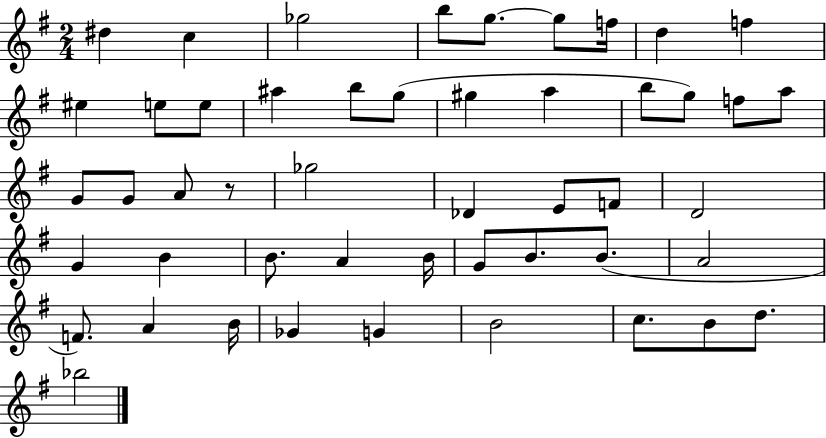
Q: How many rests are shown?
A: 1